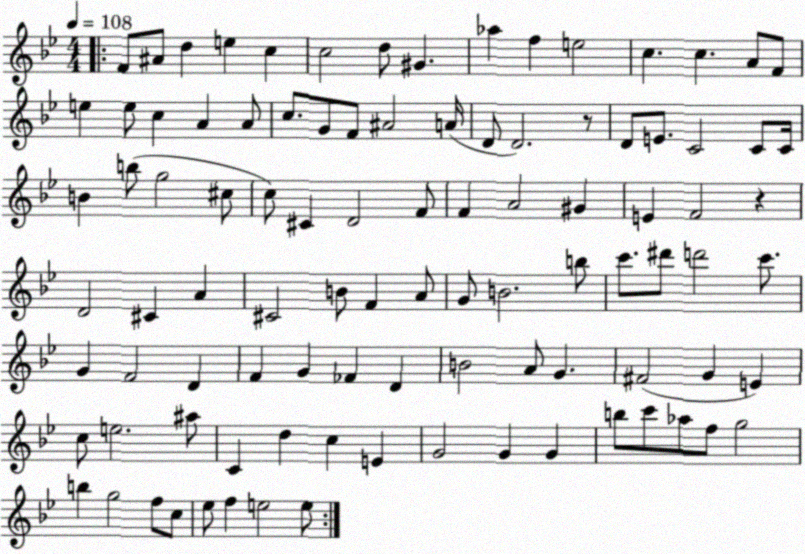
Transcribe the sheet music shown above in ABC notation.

X:1
T:
M:4/4
L:1/8
Q:1/4=108
K:Bb
|: F ^A d2 =e2 c2 | c4 d ^G3 | _a2 f2 =e4 | c3 c3 A F |
=e2 =e c2 A2 A | c3/2 G F ^A4 (=A/2 | D D6) z | D =E3/2 C4 C C/2 |
=B2 (=b g4 ^c | c) ^C2 D4 F | F2 A4 ^G2 | =E2 F4 z2 |
D4 ^C2 A2 | ^C4 =B F2 A | G =B6 =b | c'3/2 ^d' =d'4 c'3/2 |
G2 F4 D2 | F2 G2 _F2 D2 | =B4 A G3 | (^F4 G2 =E2) |
c =e6 ^a | C2 d2 c2 =E2 | G4 G2 G2 | =b c' _a f g4 |
=b2 g4 f c | e f2 =e4 =e :|